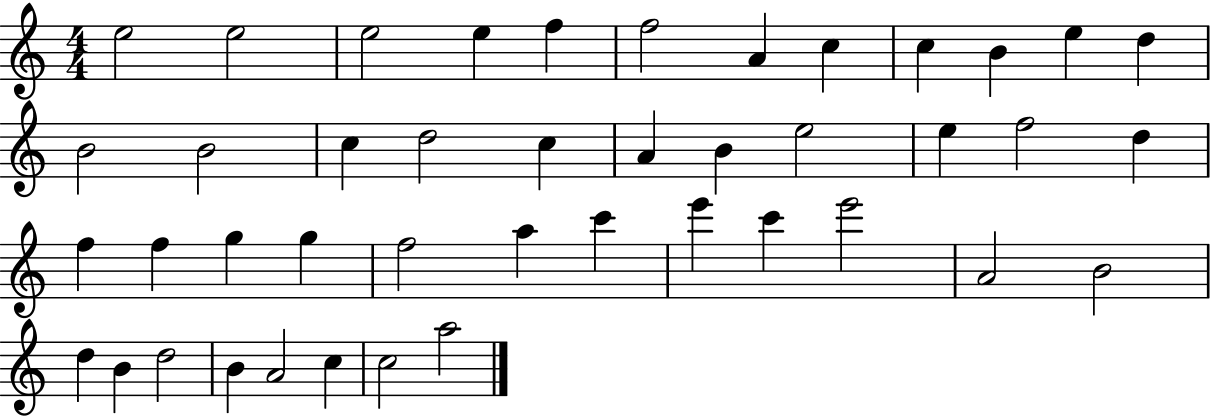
{
  \clef treble
  \numericTimeSignature
  \time 4/4
  \key c \major
  e''2 e''2 | e''2 e''4 f''4 | f''2 a'4 c''4 | c''4 b'4 e''4 d''4 | \break b'2 b'2 | c''4 d''2 c''4 | a'4 b'4 e''2 | e''4 f''2 d''4 | \break f''4 f''4 g''4 g''4 | f''2 a''4 c'''4 | e'''4 c'''4 e'''2 | a'2 b'2 | \break d''4 b'4 d''2 | b'4 a'2 c''4 | c''2 a''2 | \bar "|."
}